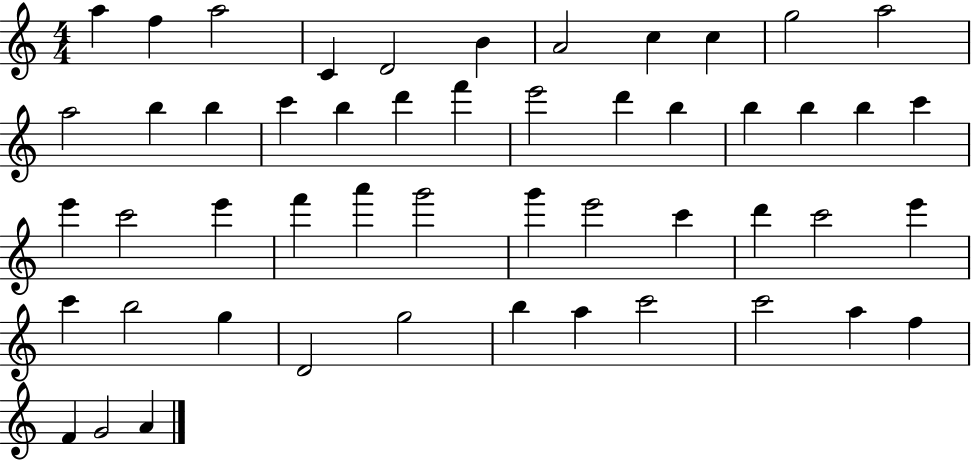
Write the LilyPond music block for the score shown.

{
  \clef treble
  \numericTimeSignature
  \time 4/4
  \key c \major
  a''4 f''4 a''2 | c'4 d'2 b'4 | a'2 c''4 c''4 | g''2 a''2 | \break a''2 b''4 b''4 | c'''4 b''4 d'''4 f'''4 | e'''2 d'''4 b''4 | b''4 b''4 b''4 c'''4 | \break e'''4 c'''2 e'''4 | f'''4 a'''4 g'''2 | g'''4 e'''2 c'''4 | d'''4 c'''2 e'''4 | \break c'''4 b''2 g''4 | d'2 g''2 | b''4 a''4 c'''2 | c'''2 a''4 f''4 | \break f'4 g'2 a'4 | \bar "|."
}